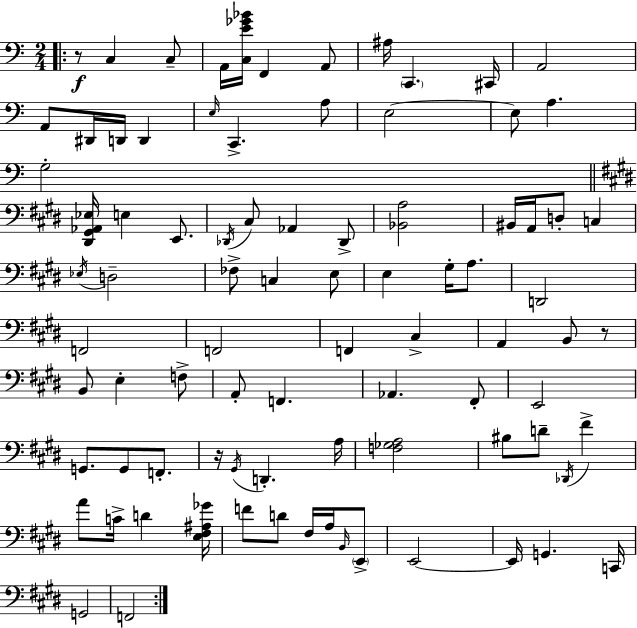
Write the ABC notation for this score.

X:1
T:
M:2/4
L:1/8
K:C clef=bass
|: !f!z C,2 !tenuto!C, | A,,/2 [C,E_G_B]/2 F,,2 A,, | ^A,/2 C,,3 ^C,,/2 | A,,4 |
A,, ^D,,/2 =D,,/2 =D,,2 | {E,/2} !accent!C,,3 A, | E,4- | E, A,3 |
.G,4 ||
K:E clef=bass
[D,,G,,_A,,_E,]/2 =E,2 =E,,3/2 | {/_D,,/2} C, _A,,2 !accent!_D,, | [_B,,A,]4 | ^B,,/2 A,,/2 .=D, =C,2 |
{/_E,/2} !tenuto!=D,4 | !accent!_F, =C,2 E, | E,2 .G,/2 A,3/2 | =D,,4 |
=F,,4 | =F,,4 | =F,,2 !accent!C,2 | A,,2 B,, z |
B,, .E,2 !accent!=F, | .A,, =F,,3 | _A,,3 .F,, | E,,4 |
=G,,3/2 =G,, .=F,,3/2 | z/2 {/G,,/2} .=D,,3 A,/2 | [=F,_G,A,]4 | ^B, !tenuto!=D {/_D,,/2} !accent!F2 |
A !accent!=C/2 =D2 [E,F,^A,_G]/2 | =F =D ^F,/2 A,/2 {B,,/2} !accent!E,, | E,,4- | E,,/2 =G,,3 =C,,/2 |
=G,,4 | =F,,4 :|